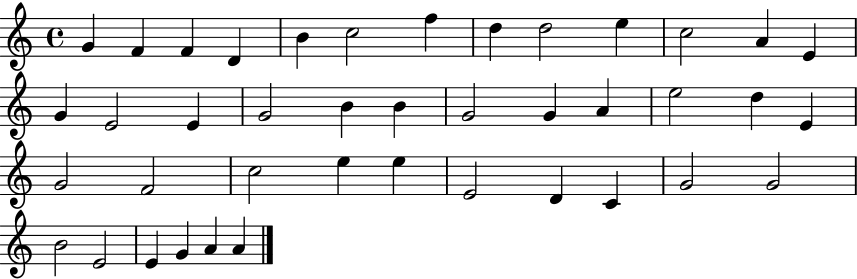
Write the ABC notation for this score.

X:1
T:
M:C
L:1/8
K:C
G2 F2 F2 D2 | B2 c4 f2 | d2 d4 e2 | c4 A2 E2 |
G2 E4 E2 | G4 B2 B2 | G4 G2 A2 | e4 d2 E2 |
G4 F4 | c4 e2 e2 | E4 D2 C2 | G4 G4 |
B4 E4 | E2 G2 A2 A2 |]